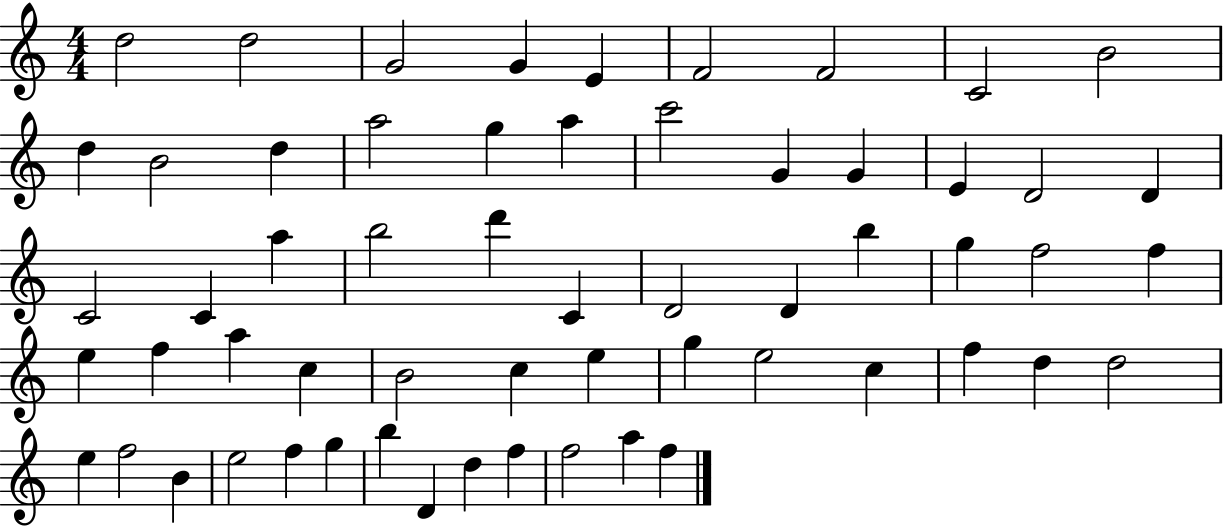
X:1
T:
M:4/4
L:1/8
K:C
d4 d4 | G4 G2 E2 | F4 F4 | C4 B4 |
d2 B4 d2 | a4 g2 a2 | c'4 G2 G2 | E2 D4 D2 |
C4 C2 a2 | b4 d'2 C2 | D4 D2 b2 | g2 f4 f2 |
e2 f2 a2 c2 | B4 c2 e2 | g2 e4 c2 | f2 d2 d4 |
e2 f4 B2 | e4 f2 g2 | b2 D2 d2 f2 | f4 a2 f2 |]